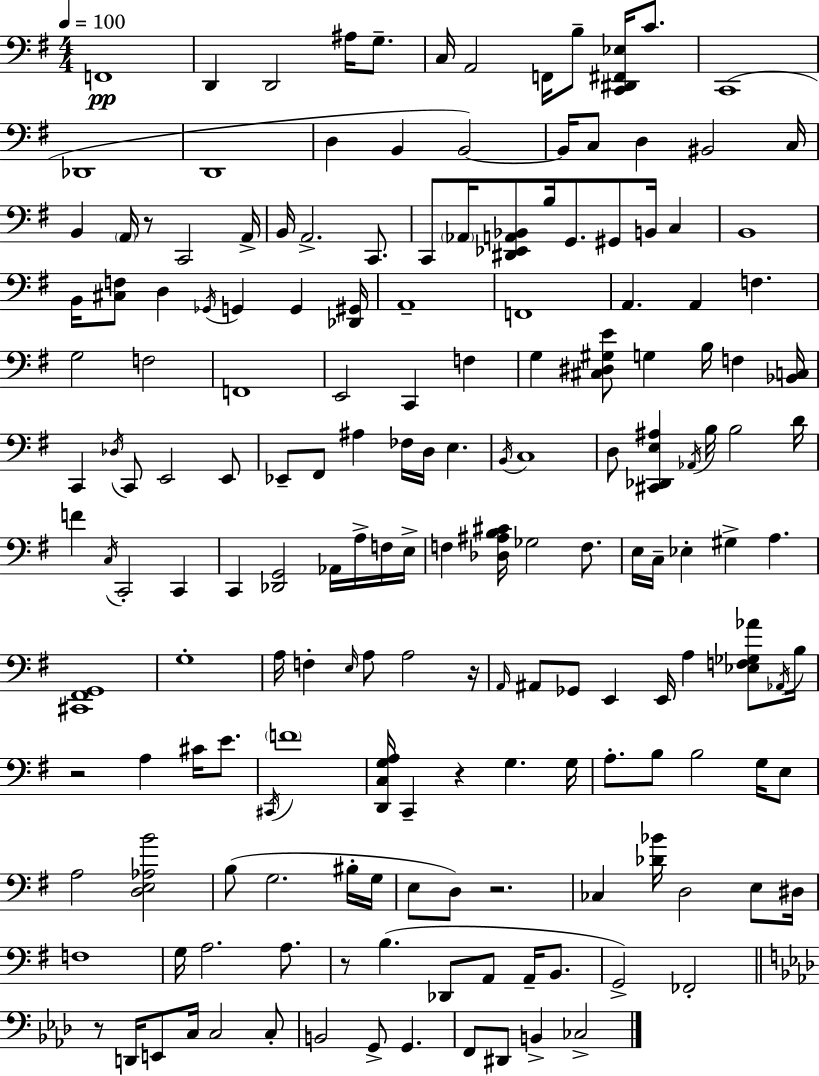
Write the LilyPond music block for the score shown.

{
  \clef bass
  \numericTimeSignature
  \time 4/4
  \key e \minor
  \tempo 4 = 100
  f,1\pp | d,4 d,2 ais16 g8.-- | c16 a,2 f,16 b8-- <c, dis, fis, ees>16 c'8. | c,1( | \break des,1 | d,1 | d4 b,4 b,2~) | b,16 c8 d4 bis,2 c16 | \break b,4 \parenthesize a,16 r8 c,2 a,16-> | b,16 a,2.-> c,8. | c,8 \parenthesize aes,16 <dis, ees, a, bes,>8 b16 g,8. gis,8 b,16 c4 | b,1 | \break b,16 <cis f>8 d4 \acciaccatura { ges,16 } g,4 g,4 <des, gis,>16 | a,1-- | f,1 | a,4. a,4 f4. | \break g2 f2 | f,1 | e,2 c,4 f4 | g4 <cis dis gis e'>8 g4 b16 f4 <bes, c>16 | \break c,4 \acciaccatura { des16 } c,8 e,2 e,8 | ees,8-- fis,8 ais4 fes16 d16 e4. | \acciaccatura { b,16 } c1 | d8 <cis, des, e ais>4 \acciaccatura { aes,16 } b16 b2 d'16 | \break f'4 \acciaccatura { c16 } c,2-. c,4 | c,4 <des, g,>2 aes,16 a16-> f16 e16-> | f4 <des ais b cis'>16 ges2 f8. | e16 c16-- ees4-. gis4-> a4. | \break <cis, fis, g,>1 | g1-. | a16 f4-. \grace { e16 } a8 a2 r16 | \grace { a,16 } ais,8 ges,8 e,4 e,16 a4 <ees f ges aes'>8 \acciaccatura { aes,16 } b16 | \break r2 a4 cis'16 e'8. | \acciaccatura { cis,16 } \parenthesize f'1 | <d, c g a>16 c,4-- r4 g4. g16 | a8.-. b8 b2 g16 e8 | \break a2 <d e aes b'>2 | b8( g2. bis16-. g16 | e8 d8) r2. | ces4 <des' bes'>16 d2 e8 dis16 | \break f1 | g16 a2. a8. | r8 b4.( des,8 a,8 a,16-- b,8. | g,2->) fes,2-. | \break \bar "||" \break \key aes \major r8 d,16 e,8 c16 c2 c8-. | b,2 g,8-> g,4. | f,8 dis,8 b,4-> ces2-> | \bar "|."
}